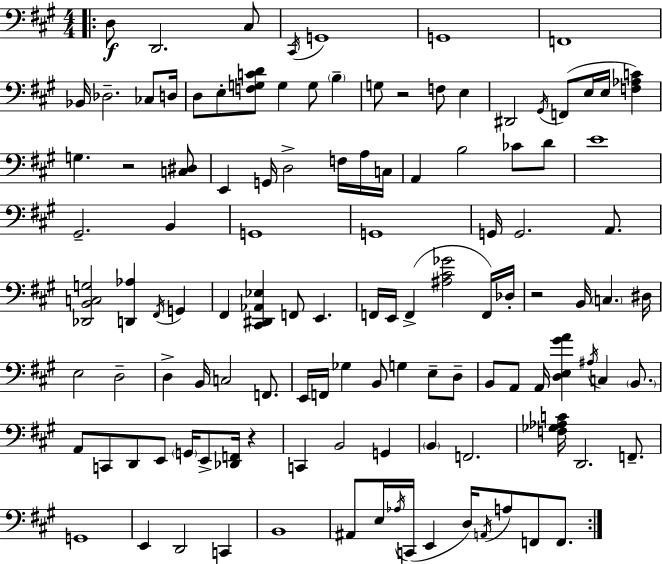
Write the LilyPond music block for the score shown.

{
  \clef bass
  \numericTimeSignature
  \time 4/4
  \key a \major
  \repeat volta 2 { \bar ".|:" d8\f d,2. cis8 | \acciaccatura { cis,16 } g,1 | g,1 | f,1 | \break bes,16 des2.-- ces8 d16 | d8 e8-. <f g c' d'>8 g4 g8 \parenthesize b4-- | g8 r2 f8 e4 | dis,2 \acciaccatura { gis,16 }( f,8 e16 e16 <f aes c'>4) | \break g4. r2 <c dis>8 | e,4 g,16 d2-> f16 a16 c16 | a,4 b2 ces'8 d'8 | e'1 | \break gis,2.-- b,4 | g,1 | g,1 | g,16 g,2. a,8. | \break <des, b, c g>2 <d, aes>4 \acciaccatura { fis,16 } g,4 | fis,4 <cis, dis, aes, ees>4 f,8 e,4. | f,16 e,16 f,4->( <ais cis' ges'>2 f,16) des16-. | r2 b,16 \parenthesize c4. dis16 | \break e2 d2-- | d4-> b,16 c2 f,8. | e,16 f,16 ges4 b,8 g4 e8-- d8-- | b,8 a,8 a,16 <d e gis' a'>4 \acciaccatura { ais16 } c4 \parenthesize b,8. | \break a,8 c,8 d,8 e,8 \parenthesize g,16 e,8-> <des, f,>16 r4 | c,4 b,2 g,4 | \parenthesize b,4 f,2. | <f ges aes c'>16 d,2. f,8.-- | \break g,1 | e,4 d,2 c,4 | b,1 | ais,8 e16 \acciaccatura { aes16 } c,16( e,4 d16) \acciaccatura { a,16 } a8 f,8 f,8. | \break }
}